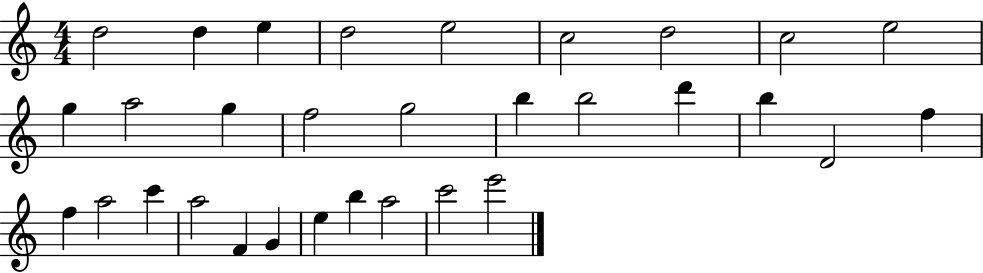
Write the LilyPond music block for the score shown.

{
  \clef treble
  \numericTimeSignature
  \time 4/4
  \key c \major
  d''2 d''4 e''4 | d''2 e''2 | c''2 d''2 | c''2 e''2 | \break g''4 a''2 g''4 | f''2 g''2 | b''4 b''2 d'''4 | b''4 d'2 f''4 | \break f''4 a''2 c'''4 | a''2 f'4 g'4 | e''4 b''4 a''2 | c'''2 e'''2 | \break \bar "|."
}